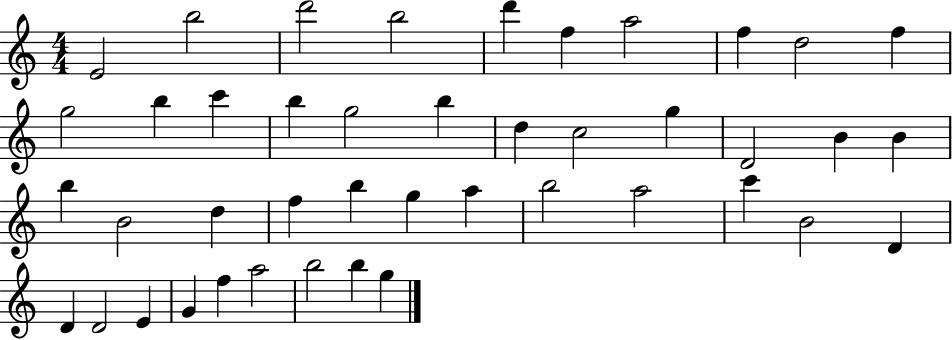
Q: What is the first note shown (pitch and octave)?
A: E4